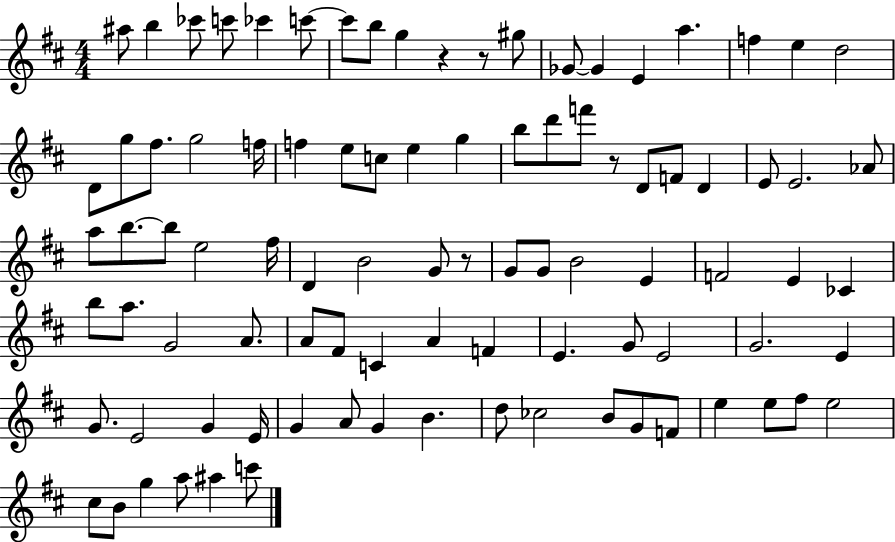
A#5/e B5/q Cb6/e C6/e Cb6/q C6/e C6/e B5/e G5/q R/q R/e G#5/e Gb4/e Gb4/q E4/q A5/q. F5/q E5/q D5/h D4/e G5/e F#5/e. G5/h F5/s F5/q E5/e C5/e E5/q G5/q B5/e D6/e F6/e R/e D4/e F4/e D4/q E4/e E4/h. Ab4/e A5/e B5/e. B5/e E5/h F#5/s D4/q B4/h G4/e R/e G4/e G4/e B4/h E4/q F4/h E4/q Cb4/q B5/e A5/e. G4/h A4/e. A4/e F#4/e C4/q A4/q F4/q E4/q. G4/e E4/h G4/h. E4/q G4/e. E4/h G4/q E4/s G4/q A4/e G4/q B4/q. D5/e Cb5/h B4/e G4/e F4/e E5/q E5/e F#5/e E5/h C#5/e B4/e G5/q A5/e A#5/q C6/e